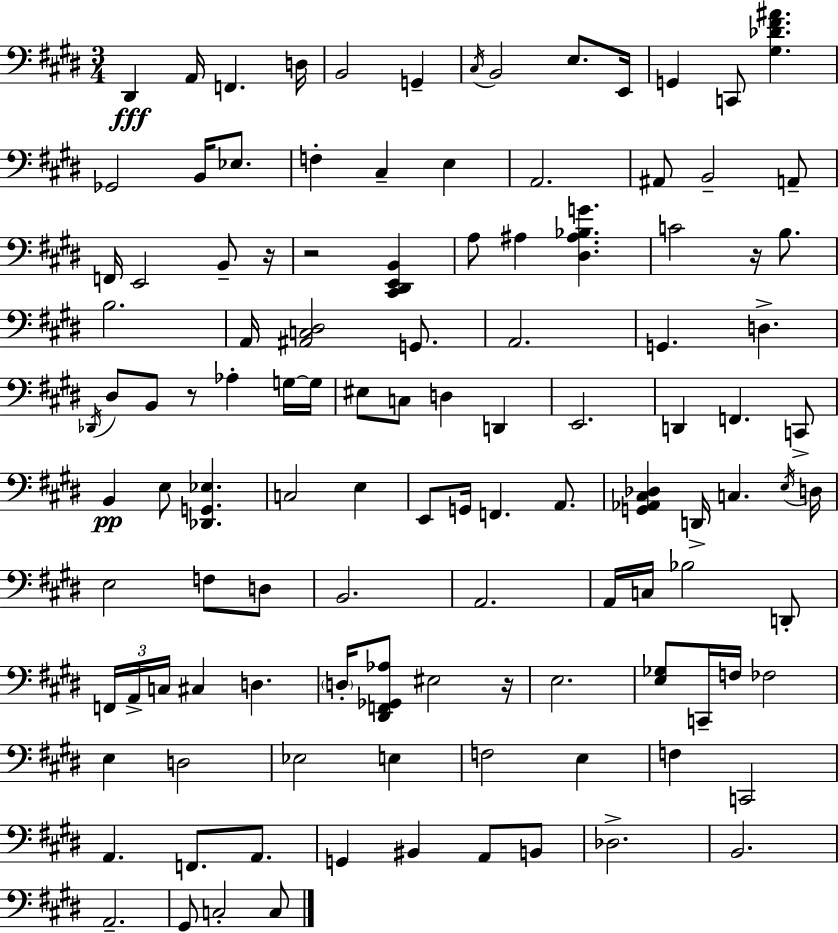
{
  \clef bass
  \numericTimeSignature
  \time 3/4
  \key e \major
  dis,4\fff a,16 f,4. d16 | b,2 g,4-- | \acciaccatura { cis16 } b,2 e8. e,16 | g,4 c,8 <gis des' fis' ais'>4. | \break ges,2 b,16 ees8. | f4-. cis4-- e4 | a,2. | ais,8 b,2-- a,8-- | \break f,16 e,2 b,8-- r16 | r2 <cis, dis, e, b,>4 | a8 ais4 <dis ais bes g'>4. | c'2 r16 b8. | \break b2. | a,16 <ais, c dis>2 g,8. | a,2. | g,4. d4.-> | \break \acciaccatura { des,16 } dis8 b,8 r8 aes4-. g16~ g16 | eis8 c8 d4 d,4 | e,2. | d,4 f,4. c,8-> | \break b,4\pp e8 <des, g, ees>4. | c2 e4 | e,8 g,16 f,4. a,8. | <g, aes, cis des>4 d,16-> c4. \acciaccatura { e16 } d16 | \break e2 f8 d8 | b,2. | a,2. | a,16 c16 bes2 d,8-. | \break \tuplet 3/2 { f,16 a,16-> c16 } cis4 d4. | \parenthesize d16-. <dis, f, ges, aes>8 eis2 r16 | e2. | <e ges>8 c,16-- f16 fes2 | \break e4 d2 | ees2 e4 | f2 e4 | f4 c,2 | \break a,4. f,8. a,8. | g,4 bis,4 a,8 b,8 | des2.-> | b,2. | \break a,2.-- | gis,8 c2-. c8 | \bar "|."
}